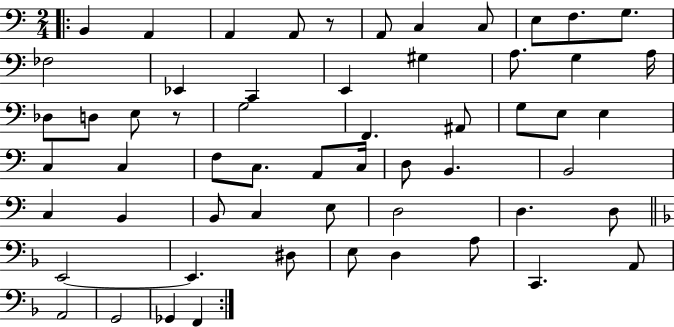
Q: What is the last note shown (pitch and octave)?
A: F2